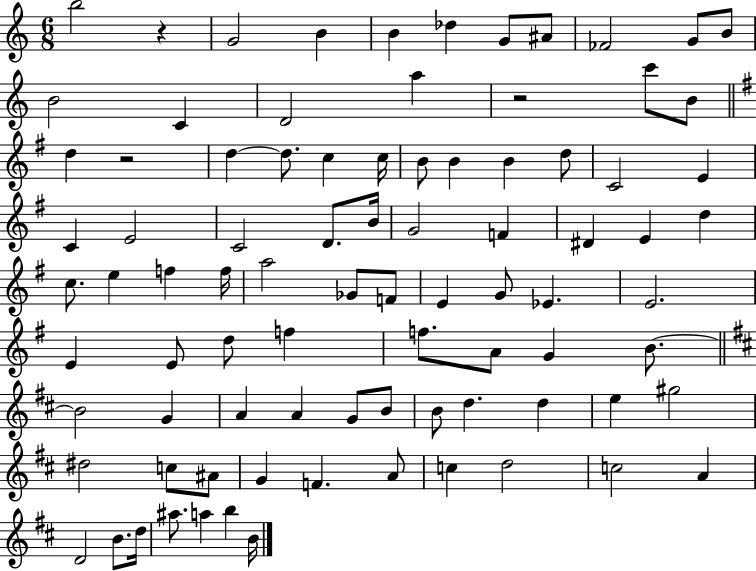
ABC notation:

X:1
T:
M:6/8
L:1/8
K:C
b4 z2 | G4 B2 | B2 _d2 G ^A | _F4 G B |
B4 C2 | D4 a2 | z4 c' B ||
K:Em
d2 z4 | d2- d3/2 c2 c/2 | B B2 B2 d | C4 E2 |
C2 E4 | C4 D3/2 B/2 | G4 =F2 | ^D2 E2 =d2 |
c3/2 e2 =f2 =f/2 | a4 _G =F | E2 G _E3 | E6 |
E2 E d =f2 | =f3/2 A G2 B3/2- ||
K:Bm
B4 G2 | A2 A2 G B | B d3 d2 | e2 ^g4 |
^d4 =c ^A | G2 =F3 A | =c2 d4 | =c4 A2 |
D4 B3/2 d/2 | ^a3/2 =a2 b2 B/2 |]